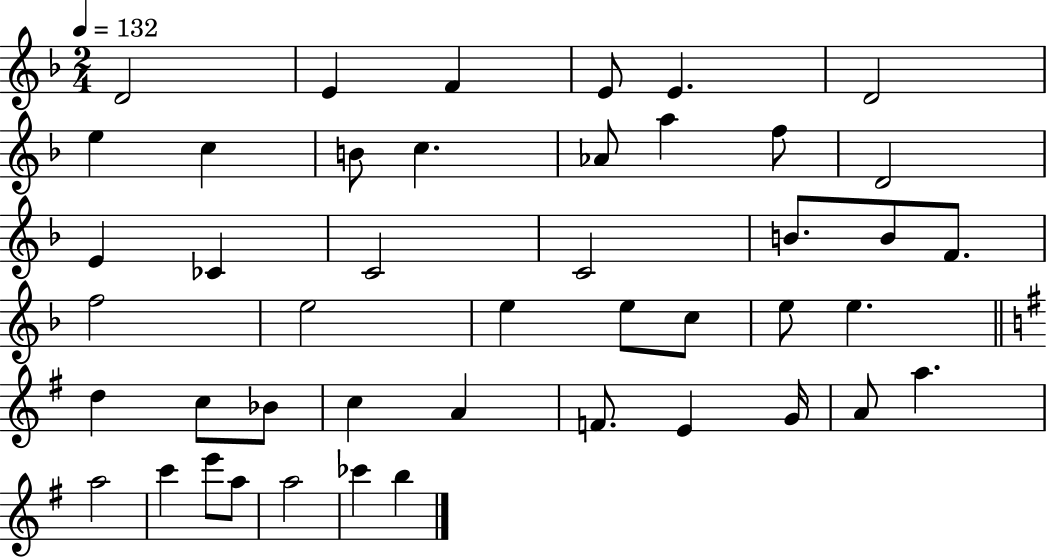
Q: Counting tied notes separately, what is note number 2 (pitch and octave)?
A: E4